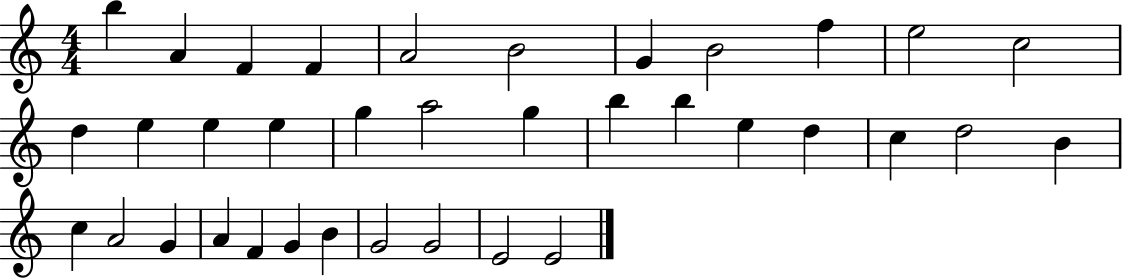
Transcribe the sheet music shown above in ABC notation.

X:1
T:
M:4/4
L:1/8
K:C
b2 A2 F2 F2 | A4 B4 | G2 B4 f2 | e4 c4 |
d2 e2 e2 e2 | g2 a4 g2 | b2 b2 e2 d2 | c2 d4 B2 |
c2 A4 G2 | A2 F2 G2 B2 | G4 G4 | E4 E4 |]